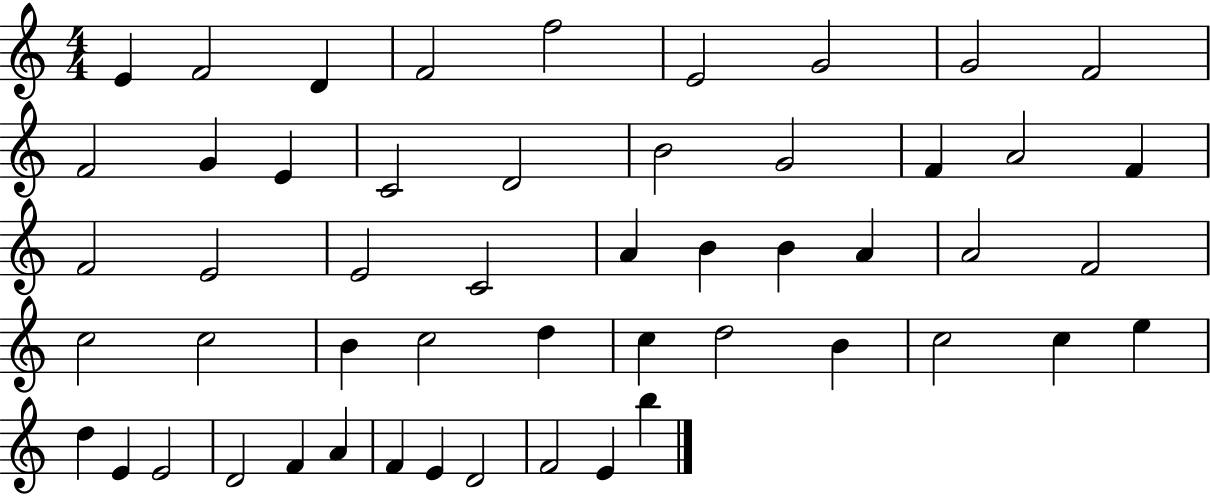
{
  \clef treble
  \numericTimeSignature
  \time 4/4
  \key c \major
  e'4 f'2 d'4 | f'2 f''2 | e'2 g'2 | g'2 f'2 | \break f'2 g'4 e'4 | c'2 d'2 | b'2 g'2 | f'4 a'2 f'4 | \break f'2 e'2 | e'2 c'2 | a'4 b'4 b'4 a'4 | a'2 f'2 | \break c''2 c''2 | b'4 c''2 d''4 | c''4 d''2 b'4 | c''2 c''4 e''4 | \break d''4 e'4 e'2 | d'2 f'4 a'4 | f'4 e'4 d'2 | f'2 e'4 b''4 | \break \bar "|."
}